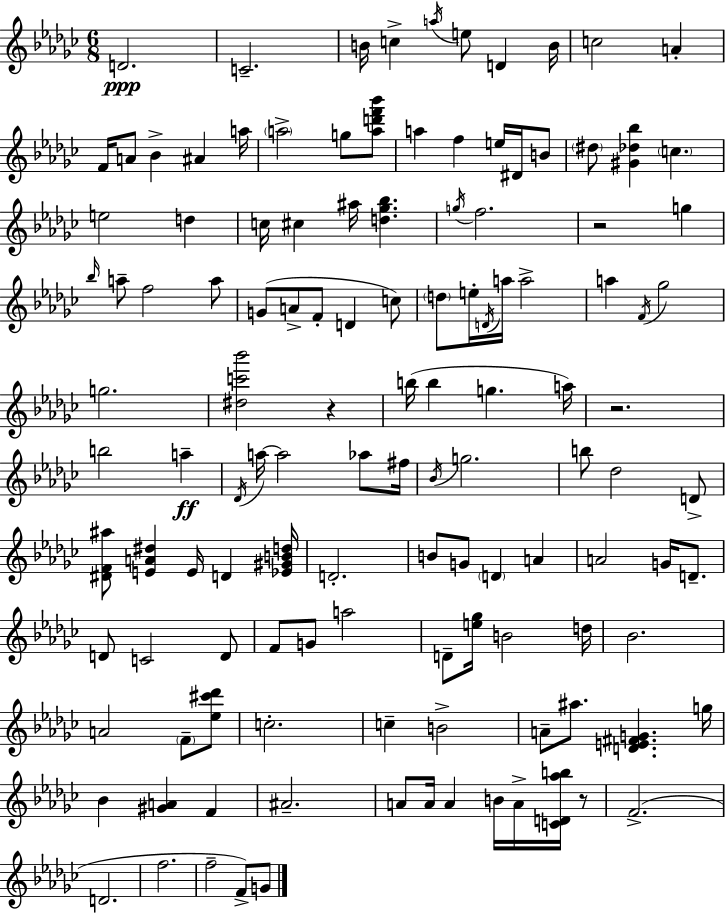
X:1
T:
M:6/8
L:1/8
K:Ebm
!ppp!=D6 | !tenuto!=C6 | =B/2 !accent!=c2 {/=a/2} =e =D2 =B/2 | =c4 .=A2 |
F/2 =A !accent!B2 ^A2 =a/2 | !accent!=a4 =g [=a=d'f'b'] | =a2 f2 =e/2 ^D/2 =B | ^d [^G_db]2 =c3 |
=e4 =d2 | =c/2 ^c2 ^a/2 [=dgb]3 | {/=g/2} f6 | z4 =g2 |
{b/2} !tenuto!=a f4 =a | (=G !accent!=A .F =D2 =c) | =d .=e/2 {/=D/2} =a/2 !accent!=a4 | =a2 {/F/2} g4 |
=g6 | [^d=c'b']4 z2 | (=b/2 =b2 =g3 =a/2) | z6 |
=b4 !ff!!tenuto!=a2 | {/D/2} =a/2- =a4 _a ^f/2 | {/B/2} =g6 | =b d4 !accent!=D |
[^DF^a] [=E=A^d]2 =E/2 =D2 [_E^G=B=d]/2 | .=D6 | =B =G =D2 =A2 | =A4 =G/2 !tenuto!=D3/2 |
=D =C4 =D | F =G =a4 | !tenuto!=D [=eg]/2 =B4 =d/2 | B6 |
=A4 !tenuto!F [e^c'd'] | .=c6 | !tenuto!=c2 !accent!=B4 | !tenuto!=A ^a3/2 [=D=E^F=G]3 =g/2 |
B2 [^G=A]2 F2 | !tenuto!^A6 | =A =A/2 =A2 =B/2 !accent!=A/2 [=C=D_a=b]/2 z | (!accent!F6 |
=D6 | f6 | !tenuto!f4 !accent!F) =G |]